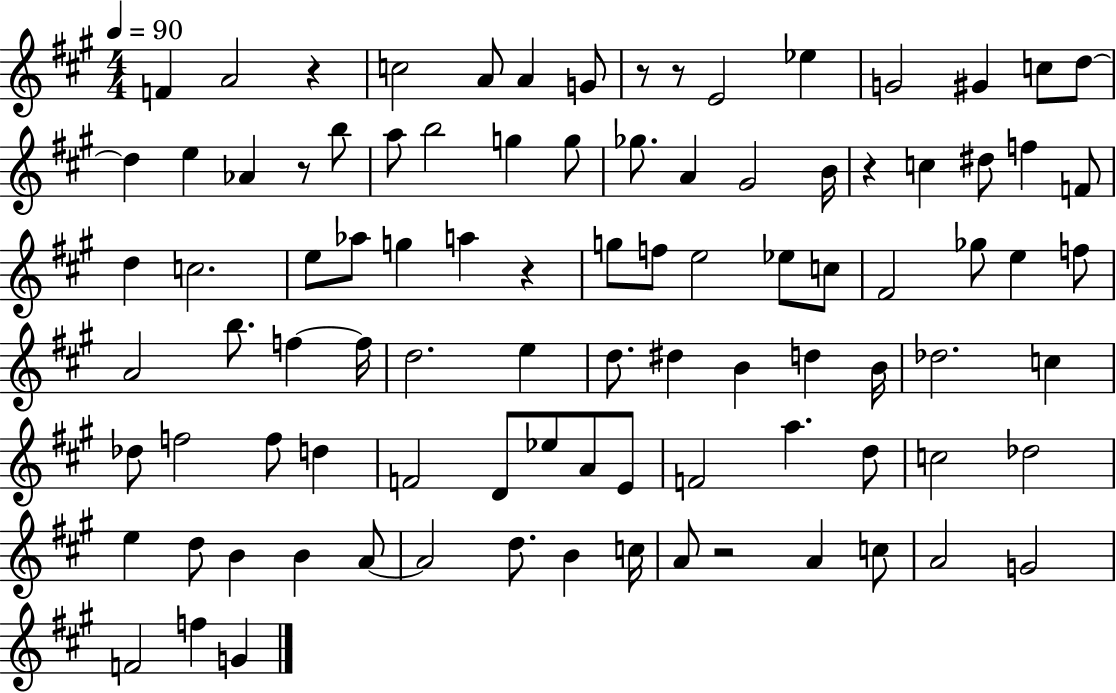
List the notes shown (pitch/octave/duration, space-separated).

F4/q A4/h R/q C5/h A4/e A4/q G4/e R/e R/e E4/h Eb5/q G4/h G#4/q C5/e D5/e D5/q E5/q Ab4/q R/e B5/e A5/e B5/h G5/q G5/e Gb5/e. A4/q G#4/h B4/s R/q C5/q D#5/e F5/q F4/e D5/q C5/h. E5/e Ab5/e G5/q A5/q R/q G5/e F5/e E5/h Eb5/e C5/e F#4/h Gb5/e E5/q F5/e A4/h B5/e. F5/q F5/s D5/h. E5/q D5/e. D#5/q B4/q D5/q B4/s Db5/h. C5/q Db5/e F5/h F5/e D5/q F4/h D4/e Eb5/e A4/e E4/e F4/h A5/q. D5/e C5/h Db5/h E5/q D5/e B4/q B4/q A4/e A4/h D5/e. B4/q C5/s A4/e R/h A4/q C5/e A4/h G4/h F4/h F5/q G4/q